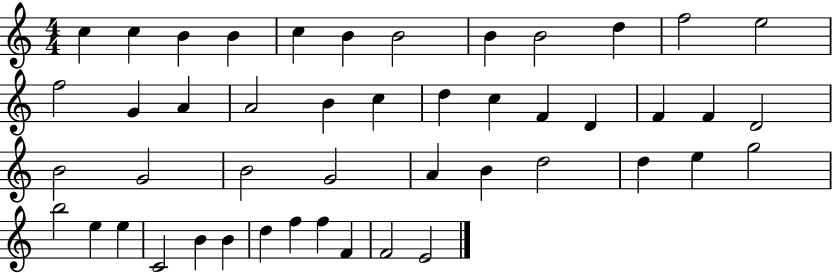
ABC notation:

X:1
T:
M:4/4
L:1/8
K:C
c2 c2 B2 B2 | c2 B2 B4 | B2 B4 d2 | f4 e4 |
f4 G2 A2 | A4 B2 c2 | d2 c2 F2 D2 | F2 F2 D4 |
B4 G4 | B4 G4 | A2 B2 d4 | d2 e2 g4 |
b4 e2 e2 | C4 B2 B2 | d2 f2 f2 F2 | F4 E4 |]